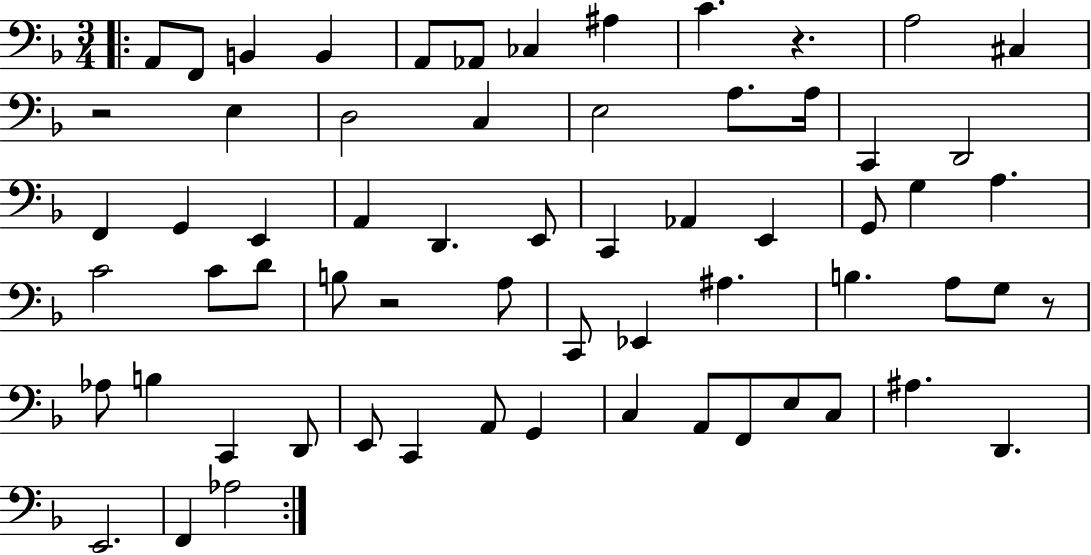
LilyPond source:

{
  \clef bass
  \numericTimeSignature
  \time 3/4
  \key f \major
  \repeat volta 2 { \bar ".|:" a,8 f,8 b,4 b,4 | a,8 aes,8 ces4 ais4 | c'4. r4. | a2 cis4 | \break r2 e4 | d2 c4 | e2 a8. a16 | c,4 d,2 | \break f,4 g,4 e,4 | a,4 d,4. e,8 | c,4 aes,4 e,4 | g,8 g4 a4. | \break c'2 c'8 d'8 | b8 r2 a8 | c,8 ees,4 ais4. | b4. a8 g8 r8 | \break aes8 b4 c,4 d,8 | e,8 c,4 a,8 g,4 | c4 a,8 f,8 e8 c8 | ais4. d,4. | \break e,2. | f,4 aes2 | }
}